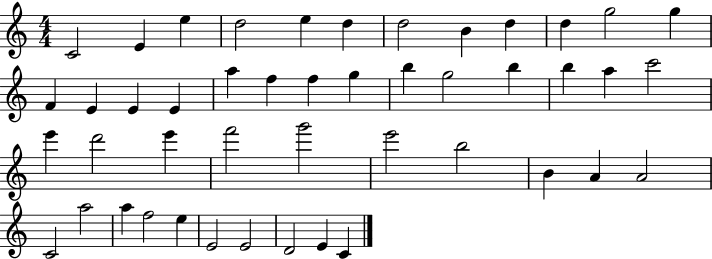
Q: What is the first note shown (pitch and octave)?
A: C4